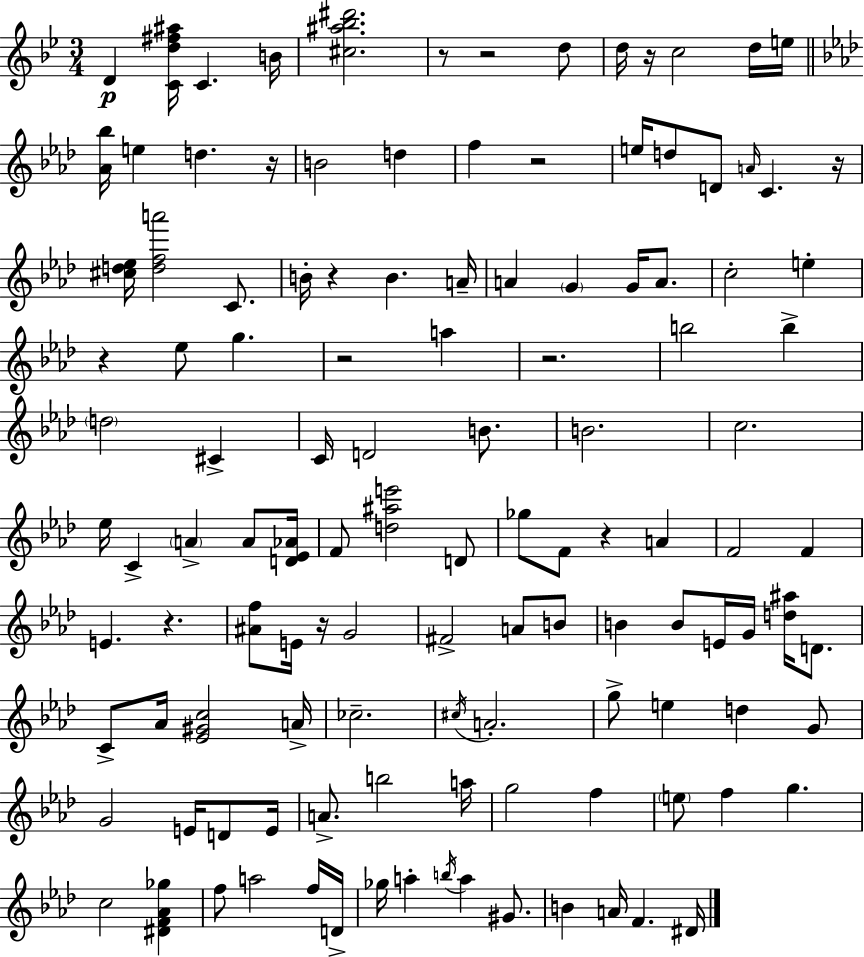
D4/q [C4,D5,F#5,A#5]/s C4/q. B4/s [C#5,A#5,Bb5,D#6]/h. R/e R/h D5/e D5/s R/s C5/h D5/s E5/s [Ab4,Bb5]/s E5/q D5/q. R/s B4/h D5/q F5/q R/h E5/s D5/e D4/e {A4/s} C4/q. R/s [C#5,D5,Eb5]/s [D5,F5,A6]/h C4/e. B4/s R/q B4/q. A4/s A4/q G4/q G4/s A4/e. C5/h E5/q R/q Eb5/e G5/q. R/h A5/q R/h. B5/h B5/q D5/h C#4/q C4/s D4/h B4/e. B4/h. C5/h. Eb5/s C4/q A4/q A4/e [D4,Eb4,Ab4]/s F4/e [D5,A#5,E6]/h D4/e Gb5/e F4/e R/q A4/q F4/h F4/q E4/q. R/q. [A#4,F5]/e E4/s R/s G4/h F#4/h A4/e B4/e B4/q B4/e E4/s G4/s [D5,A#5]/s D4/e. C4/e Ab4/s [Eb4,G#4,C5]/h A4/s Cb5/h. {C#5/s} A4/h. G5/e E5/q D5/q G4/e G4/h E4/s D4/e E4/s A4/e. B5/h A5/s G5/h F5/q E5/e F5/q G5/q. C5/h [D#4,F4,Ab4,Gb5]/q F5/e A5/h F5/s D4/s Gb5/s A5/q {B5/s} A5/q G#4/e. B4/q A4/s F4/q. D#4/s